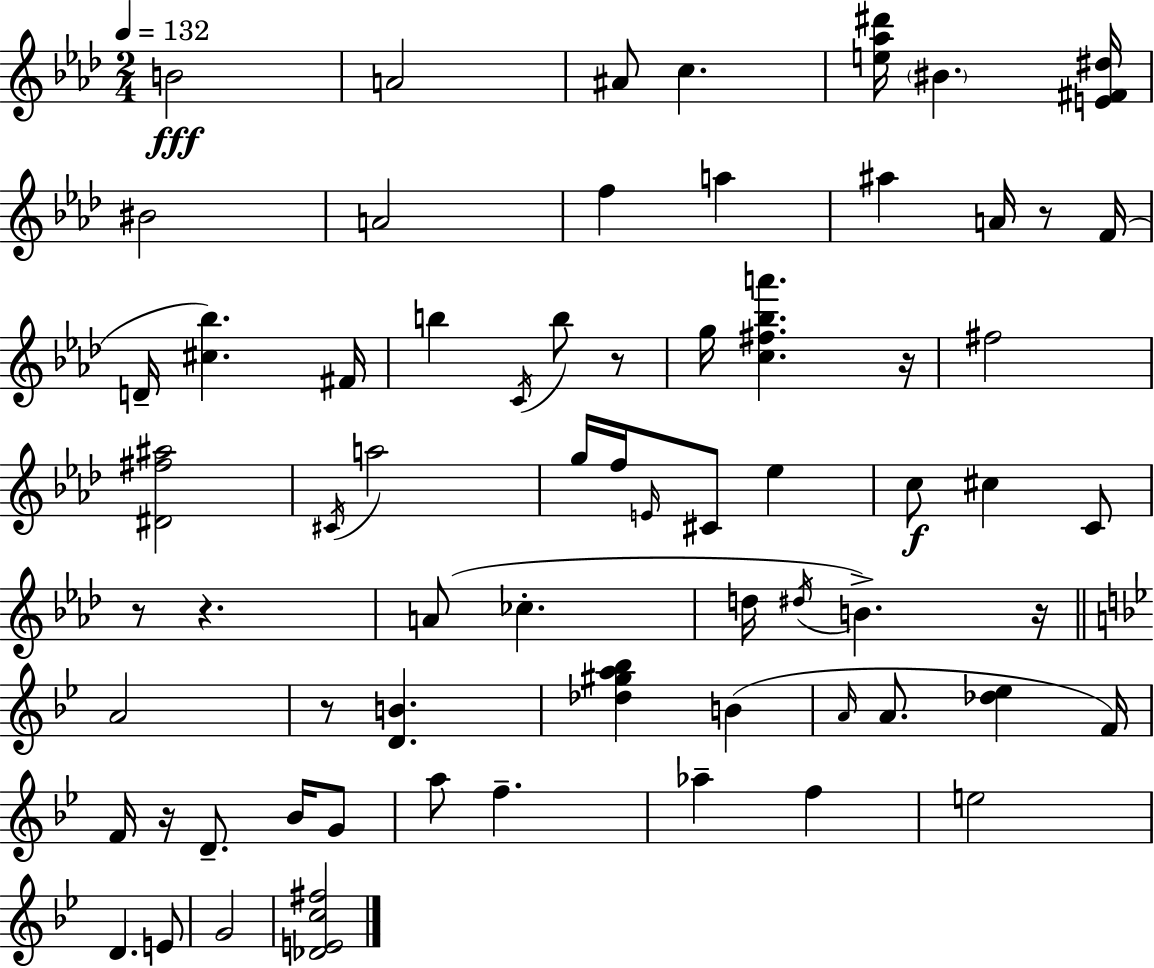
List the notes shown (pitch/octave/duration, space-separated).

B4/h A4/h A#4/e C5/q. [E5,Ab5,D#6]/s B#4/q. [E4,F#4,D#5]/s B#4/h A4/h F5/q A5/q A#5/q A4/s R/e F4/s D4/s [C#5,Bb5]/q. F#4/s B5/q {C4/s} B5/e R/e G5/s [C5,F#5,Bb5,A6]/q. R/s F#5/h [D#4,F#5,A#5]/h {C#4/s} A5/h G5/s F5/s {E4/s} C#4/e Eb5/q C5/e C#5/q C4/e R/e R/q. A4/e Cb5/q. D5/s {D#5/s} B4/q. R/s A4/h R/e [D4,B4]/q. [Db5,G#5,A5,Bb5]/q B4/q {A4/s} A4/e. [Db5,Eb5]/q F4/s F4/s R/s D4/e. Bb4/s G4/e A5/e F5/q. Ab5/q F5/q E5/h D4/q. E4/e G4/h [Db4,E4,C5,F#5]/h